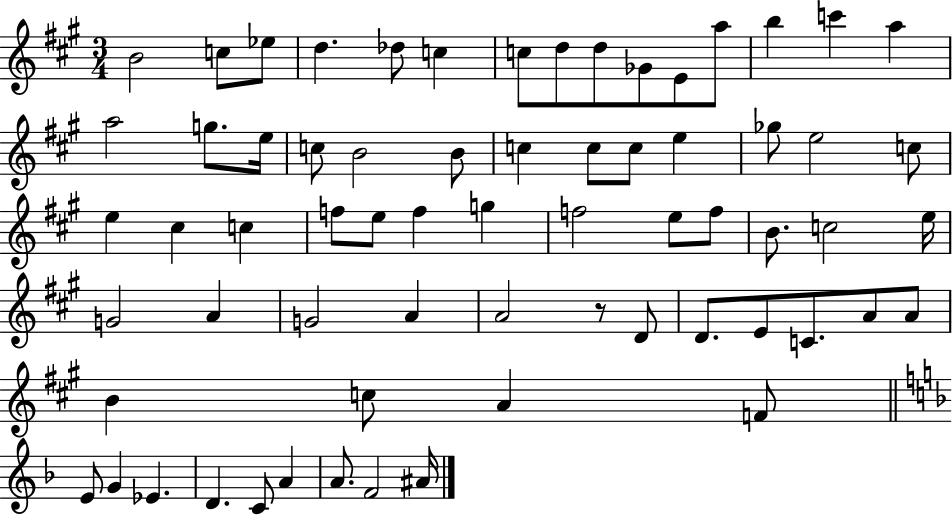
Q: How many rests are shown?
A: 1